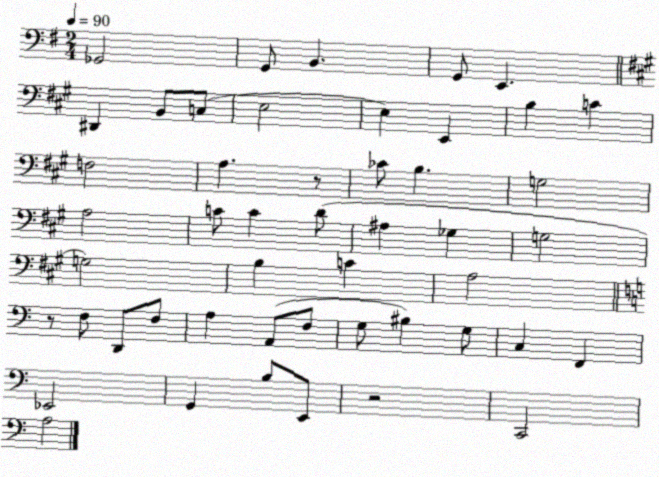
X:1
T:
M:2/4
L:1/8
Q:1/4=90
K:G clef=bass
_G,,4 | G,, B,,3 | G,, E,,3 ||
K:A clef=bass
^D,,2 B,, (=C, | E,4 | E,2) E,,2 | B,2 =C2 |
=F,4 | A,3 z | _C B,3 | =G,4 |
A,4 | =C =C2 (D | ^A,2 _G,2 | =G,4 |
=G,4) | B,2 =C2 | A,4 ||
K:C clef=bass
z F, D,, F, | A,2 (A,, F, | G, ^B,2) G, | C,2 F,,2 |
_E,,4 | G,,2 B, E,, | z4 | C,,4 |
A,4 |]